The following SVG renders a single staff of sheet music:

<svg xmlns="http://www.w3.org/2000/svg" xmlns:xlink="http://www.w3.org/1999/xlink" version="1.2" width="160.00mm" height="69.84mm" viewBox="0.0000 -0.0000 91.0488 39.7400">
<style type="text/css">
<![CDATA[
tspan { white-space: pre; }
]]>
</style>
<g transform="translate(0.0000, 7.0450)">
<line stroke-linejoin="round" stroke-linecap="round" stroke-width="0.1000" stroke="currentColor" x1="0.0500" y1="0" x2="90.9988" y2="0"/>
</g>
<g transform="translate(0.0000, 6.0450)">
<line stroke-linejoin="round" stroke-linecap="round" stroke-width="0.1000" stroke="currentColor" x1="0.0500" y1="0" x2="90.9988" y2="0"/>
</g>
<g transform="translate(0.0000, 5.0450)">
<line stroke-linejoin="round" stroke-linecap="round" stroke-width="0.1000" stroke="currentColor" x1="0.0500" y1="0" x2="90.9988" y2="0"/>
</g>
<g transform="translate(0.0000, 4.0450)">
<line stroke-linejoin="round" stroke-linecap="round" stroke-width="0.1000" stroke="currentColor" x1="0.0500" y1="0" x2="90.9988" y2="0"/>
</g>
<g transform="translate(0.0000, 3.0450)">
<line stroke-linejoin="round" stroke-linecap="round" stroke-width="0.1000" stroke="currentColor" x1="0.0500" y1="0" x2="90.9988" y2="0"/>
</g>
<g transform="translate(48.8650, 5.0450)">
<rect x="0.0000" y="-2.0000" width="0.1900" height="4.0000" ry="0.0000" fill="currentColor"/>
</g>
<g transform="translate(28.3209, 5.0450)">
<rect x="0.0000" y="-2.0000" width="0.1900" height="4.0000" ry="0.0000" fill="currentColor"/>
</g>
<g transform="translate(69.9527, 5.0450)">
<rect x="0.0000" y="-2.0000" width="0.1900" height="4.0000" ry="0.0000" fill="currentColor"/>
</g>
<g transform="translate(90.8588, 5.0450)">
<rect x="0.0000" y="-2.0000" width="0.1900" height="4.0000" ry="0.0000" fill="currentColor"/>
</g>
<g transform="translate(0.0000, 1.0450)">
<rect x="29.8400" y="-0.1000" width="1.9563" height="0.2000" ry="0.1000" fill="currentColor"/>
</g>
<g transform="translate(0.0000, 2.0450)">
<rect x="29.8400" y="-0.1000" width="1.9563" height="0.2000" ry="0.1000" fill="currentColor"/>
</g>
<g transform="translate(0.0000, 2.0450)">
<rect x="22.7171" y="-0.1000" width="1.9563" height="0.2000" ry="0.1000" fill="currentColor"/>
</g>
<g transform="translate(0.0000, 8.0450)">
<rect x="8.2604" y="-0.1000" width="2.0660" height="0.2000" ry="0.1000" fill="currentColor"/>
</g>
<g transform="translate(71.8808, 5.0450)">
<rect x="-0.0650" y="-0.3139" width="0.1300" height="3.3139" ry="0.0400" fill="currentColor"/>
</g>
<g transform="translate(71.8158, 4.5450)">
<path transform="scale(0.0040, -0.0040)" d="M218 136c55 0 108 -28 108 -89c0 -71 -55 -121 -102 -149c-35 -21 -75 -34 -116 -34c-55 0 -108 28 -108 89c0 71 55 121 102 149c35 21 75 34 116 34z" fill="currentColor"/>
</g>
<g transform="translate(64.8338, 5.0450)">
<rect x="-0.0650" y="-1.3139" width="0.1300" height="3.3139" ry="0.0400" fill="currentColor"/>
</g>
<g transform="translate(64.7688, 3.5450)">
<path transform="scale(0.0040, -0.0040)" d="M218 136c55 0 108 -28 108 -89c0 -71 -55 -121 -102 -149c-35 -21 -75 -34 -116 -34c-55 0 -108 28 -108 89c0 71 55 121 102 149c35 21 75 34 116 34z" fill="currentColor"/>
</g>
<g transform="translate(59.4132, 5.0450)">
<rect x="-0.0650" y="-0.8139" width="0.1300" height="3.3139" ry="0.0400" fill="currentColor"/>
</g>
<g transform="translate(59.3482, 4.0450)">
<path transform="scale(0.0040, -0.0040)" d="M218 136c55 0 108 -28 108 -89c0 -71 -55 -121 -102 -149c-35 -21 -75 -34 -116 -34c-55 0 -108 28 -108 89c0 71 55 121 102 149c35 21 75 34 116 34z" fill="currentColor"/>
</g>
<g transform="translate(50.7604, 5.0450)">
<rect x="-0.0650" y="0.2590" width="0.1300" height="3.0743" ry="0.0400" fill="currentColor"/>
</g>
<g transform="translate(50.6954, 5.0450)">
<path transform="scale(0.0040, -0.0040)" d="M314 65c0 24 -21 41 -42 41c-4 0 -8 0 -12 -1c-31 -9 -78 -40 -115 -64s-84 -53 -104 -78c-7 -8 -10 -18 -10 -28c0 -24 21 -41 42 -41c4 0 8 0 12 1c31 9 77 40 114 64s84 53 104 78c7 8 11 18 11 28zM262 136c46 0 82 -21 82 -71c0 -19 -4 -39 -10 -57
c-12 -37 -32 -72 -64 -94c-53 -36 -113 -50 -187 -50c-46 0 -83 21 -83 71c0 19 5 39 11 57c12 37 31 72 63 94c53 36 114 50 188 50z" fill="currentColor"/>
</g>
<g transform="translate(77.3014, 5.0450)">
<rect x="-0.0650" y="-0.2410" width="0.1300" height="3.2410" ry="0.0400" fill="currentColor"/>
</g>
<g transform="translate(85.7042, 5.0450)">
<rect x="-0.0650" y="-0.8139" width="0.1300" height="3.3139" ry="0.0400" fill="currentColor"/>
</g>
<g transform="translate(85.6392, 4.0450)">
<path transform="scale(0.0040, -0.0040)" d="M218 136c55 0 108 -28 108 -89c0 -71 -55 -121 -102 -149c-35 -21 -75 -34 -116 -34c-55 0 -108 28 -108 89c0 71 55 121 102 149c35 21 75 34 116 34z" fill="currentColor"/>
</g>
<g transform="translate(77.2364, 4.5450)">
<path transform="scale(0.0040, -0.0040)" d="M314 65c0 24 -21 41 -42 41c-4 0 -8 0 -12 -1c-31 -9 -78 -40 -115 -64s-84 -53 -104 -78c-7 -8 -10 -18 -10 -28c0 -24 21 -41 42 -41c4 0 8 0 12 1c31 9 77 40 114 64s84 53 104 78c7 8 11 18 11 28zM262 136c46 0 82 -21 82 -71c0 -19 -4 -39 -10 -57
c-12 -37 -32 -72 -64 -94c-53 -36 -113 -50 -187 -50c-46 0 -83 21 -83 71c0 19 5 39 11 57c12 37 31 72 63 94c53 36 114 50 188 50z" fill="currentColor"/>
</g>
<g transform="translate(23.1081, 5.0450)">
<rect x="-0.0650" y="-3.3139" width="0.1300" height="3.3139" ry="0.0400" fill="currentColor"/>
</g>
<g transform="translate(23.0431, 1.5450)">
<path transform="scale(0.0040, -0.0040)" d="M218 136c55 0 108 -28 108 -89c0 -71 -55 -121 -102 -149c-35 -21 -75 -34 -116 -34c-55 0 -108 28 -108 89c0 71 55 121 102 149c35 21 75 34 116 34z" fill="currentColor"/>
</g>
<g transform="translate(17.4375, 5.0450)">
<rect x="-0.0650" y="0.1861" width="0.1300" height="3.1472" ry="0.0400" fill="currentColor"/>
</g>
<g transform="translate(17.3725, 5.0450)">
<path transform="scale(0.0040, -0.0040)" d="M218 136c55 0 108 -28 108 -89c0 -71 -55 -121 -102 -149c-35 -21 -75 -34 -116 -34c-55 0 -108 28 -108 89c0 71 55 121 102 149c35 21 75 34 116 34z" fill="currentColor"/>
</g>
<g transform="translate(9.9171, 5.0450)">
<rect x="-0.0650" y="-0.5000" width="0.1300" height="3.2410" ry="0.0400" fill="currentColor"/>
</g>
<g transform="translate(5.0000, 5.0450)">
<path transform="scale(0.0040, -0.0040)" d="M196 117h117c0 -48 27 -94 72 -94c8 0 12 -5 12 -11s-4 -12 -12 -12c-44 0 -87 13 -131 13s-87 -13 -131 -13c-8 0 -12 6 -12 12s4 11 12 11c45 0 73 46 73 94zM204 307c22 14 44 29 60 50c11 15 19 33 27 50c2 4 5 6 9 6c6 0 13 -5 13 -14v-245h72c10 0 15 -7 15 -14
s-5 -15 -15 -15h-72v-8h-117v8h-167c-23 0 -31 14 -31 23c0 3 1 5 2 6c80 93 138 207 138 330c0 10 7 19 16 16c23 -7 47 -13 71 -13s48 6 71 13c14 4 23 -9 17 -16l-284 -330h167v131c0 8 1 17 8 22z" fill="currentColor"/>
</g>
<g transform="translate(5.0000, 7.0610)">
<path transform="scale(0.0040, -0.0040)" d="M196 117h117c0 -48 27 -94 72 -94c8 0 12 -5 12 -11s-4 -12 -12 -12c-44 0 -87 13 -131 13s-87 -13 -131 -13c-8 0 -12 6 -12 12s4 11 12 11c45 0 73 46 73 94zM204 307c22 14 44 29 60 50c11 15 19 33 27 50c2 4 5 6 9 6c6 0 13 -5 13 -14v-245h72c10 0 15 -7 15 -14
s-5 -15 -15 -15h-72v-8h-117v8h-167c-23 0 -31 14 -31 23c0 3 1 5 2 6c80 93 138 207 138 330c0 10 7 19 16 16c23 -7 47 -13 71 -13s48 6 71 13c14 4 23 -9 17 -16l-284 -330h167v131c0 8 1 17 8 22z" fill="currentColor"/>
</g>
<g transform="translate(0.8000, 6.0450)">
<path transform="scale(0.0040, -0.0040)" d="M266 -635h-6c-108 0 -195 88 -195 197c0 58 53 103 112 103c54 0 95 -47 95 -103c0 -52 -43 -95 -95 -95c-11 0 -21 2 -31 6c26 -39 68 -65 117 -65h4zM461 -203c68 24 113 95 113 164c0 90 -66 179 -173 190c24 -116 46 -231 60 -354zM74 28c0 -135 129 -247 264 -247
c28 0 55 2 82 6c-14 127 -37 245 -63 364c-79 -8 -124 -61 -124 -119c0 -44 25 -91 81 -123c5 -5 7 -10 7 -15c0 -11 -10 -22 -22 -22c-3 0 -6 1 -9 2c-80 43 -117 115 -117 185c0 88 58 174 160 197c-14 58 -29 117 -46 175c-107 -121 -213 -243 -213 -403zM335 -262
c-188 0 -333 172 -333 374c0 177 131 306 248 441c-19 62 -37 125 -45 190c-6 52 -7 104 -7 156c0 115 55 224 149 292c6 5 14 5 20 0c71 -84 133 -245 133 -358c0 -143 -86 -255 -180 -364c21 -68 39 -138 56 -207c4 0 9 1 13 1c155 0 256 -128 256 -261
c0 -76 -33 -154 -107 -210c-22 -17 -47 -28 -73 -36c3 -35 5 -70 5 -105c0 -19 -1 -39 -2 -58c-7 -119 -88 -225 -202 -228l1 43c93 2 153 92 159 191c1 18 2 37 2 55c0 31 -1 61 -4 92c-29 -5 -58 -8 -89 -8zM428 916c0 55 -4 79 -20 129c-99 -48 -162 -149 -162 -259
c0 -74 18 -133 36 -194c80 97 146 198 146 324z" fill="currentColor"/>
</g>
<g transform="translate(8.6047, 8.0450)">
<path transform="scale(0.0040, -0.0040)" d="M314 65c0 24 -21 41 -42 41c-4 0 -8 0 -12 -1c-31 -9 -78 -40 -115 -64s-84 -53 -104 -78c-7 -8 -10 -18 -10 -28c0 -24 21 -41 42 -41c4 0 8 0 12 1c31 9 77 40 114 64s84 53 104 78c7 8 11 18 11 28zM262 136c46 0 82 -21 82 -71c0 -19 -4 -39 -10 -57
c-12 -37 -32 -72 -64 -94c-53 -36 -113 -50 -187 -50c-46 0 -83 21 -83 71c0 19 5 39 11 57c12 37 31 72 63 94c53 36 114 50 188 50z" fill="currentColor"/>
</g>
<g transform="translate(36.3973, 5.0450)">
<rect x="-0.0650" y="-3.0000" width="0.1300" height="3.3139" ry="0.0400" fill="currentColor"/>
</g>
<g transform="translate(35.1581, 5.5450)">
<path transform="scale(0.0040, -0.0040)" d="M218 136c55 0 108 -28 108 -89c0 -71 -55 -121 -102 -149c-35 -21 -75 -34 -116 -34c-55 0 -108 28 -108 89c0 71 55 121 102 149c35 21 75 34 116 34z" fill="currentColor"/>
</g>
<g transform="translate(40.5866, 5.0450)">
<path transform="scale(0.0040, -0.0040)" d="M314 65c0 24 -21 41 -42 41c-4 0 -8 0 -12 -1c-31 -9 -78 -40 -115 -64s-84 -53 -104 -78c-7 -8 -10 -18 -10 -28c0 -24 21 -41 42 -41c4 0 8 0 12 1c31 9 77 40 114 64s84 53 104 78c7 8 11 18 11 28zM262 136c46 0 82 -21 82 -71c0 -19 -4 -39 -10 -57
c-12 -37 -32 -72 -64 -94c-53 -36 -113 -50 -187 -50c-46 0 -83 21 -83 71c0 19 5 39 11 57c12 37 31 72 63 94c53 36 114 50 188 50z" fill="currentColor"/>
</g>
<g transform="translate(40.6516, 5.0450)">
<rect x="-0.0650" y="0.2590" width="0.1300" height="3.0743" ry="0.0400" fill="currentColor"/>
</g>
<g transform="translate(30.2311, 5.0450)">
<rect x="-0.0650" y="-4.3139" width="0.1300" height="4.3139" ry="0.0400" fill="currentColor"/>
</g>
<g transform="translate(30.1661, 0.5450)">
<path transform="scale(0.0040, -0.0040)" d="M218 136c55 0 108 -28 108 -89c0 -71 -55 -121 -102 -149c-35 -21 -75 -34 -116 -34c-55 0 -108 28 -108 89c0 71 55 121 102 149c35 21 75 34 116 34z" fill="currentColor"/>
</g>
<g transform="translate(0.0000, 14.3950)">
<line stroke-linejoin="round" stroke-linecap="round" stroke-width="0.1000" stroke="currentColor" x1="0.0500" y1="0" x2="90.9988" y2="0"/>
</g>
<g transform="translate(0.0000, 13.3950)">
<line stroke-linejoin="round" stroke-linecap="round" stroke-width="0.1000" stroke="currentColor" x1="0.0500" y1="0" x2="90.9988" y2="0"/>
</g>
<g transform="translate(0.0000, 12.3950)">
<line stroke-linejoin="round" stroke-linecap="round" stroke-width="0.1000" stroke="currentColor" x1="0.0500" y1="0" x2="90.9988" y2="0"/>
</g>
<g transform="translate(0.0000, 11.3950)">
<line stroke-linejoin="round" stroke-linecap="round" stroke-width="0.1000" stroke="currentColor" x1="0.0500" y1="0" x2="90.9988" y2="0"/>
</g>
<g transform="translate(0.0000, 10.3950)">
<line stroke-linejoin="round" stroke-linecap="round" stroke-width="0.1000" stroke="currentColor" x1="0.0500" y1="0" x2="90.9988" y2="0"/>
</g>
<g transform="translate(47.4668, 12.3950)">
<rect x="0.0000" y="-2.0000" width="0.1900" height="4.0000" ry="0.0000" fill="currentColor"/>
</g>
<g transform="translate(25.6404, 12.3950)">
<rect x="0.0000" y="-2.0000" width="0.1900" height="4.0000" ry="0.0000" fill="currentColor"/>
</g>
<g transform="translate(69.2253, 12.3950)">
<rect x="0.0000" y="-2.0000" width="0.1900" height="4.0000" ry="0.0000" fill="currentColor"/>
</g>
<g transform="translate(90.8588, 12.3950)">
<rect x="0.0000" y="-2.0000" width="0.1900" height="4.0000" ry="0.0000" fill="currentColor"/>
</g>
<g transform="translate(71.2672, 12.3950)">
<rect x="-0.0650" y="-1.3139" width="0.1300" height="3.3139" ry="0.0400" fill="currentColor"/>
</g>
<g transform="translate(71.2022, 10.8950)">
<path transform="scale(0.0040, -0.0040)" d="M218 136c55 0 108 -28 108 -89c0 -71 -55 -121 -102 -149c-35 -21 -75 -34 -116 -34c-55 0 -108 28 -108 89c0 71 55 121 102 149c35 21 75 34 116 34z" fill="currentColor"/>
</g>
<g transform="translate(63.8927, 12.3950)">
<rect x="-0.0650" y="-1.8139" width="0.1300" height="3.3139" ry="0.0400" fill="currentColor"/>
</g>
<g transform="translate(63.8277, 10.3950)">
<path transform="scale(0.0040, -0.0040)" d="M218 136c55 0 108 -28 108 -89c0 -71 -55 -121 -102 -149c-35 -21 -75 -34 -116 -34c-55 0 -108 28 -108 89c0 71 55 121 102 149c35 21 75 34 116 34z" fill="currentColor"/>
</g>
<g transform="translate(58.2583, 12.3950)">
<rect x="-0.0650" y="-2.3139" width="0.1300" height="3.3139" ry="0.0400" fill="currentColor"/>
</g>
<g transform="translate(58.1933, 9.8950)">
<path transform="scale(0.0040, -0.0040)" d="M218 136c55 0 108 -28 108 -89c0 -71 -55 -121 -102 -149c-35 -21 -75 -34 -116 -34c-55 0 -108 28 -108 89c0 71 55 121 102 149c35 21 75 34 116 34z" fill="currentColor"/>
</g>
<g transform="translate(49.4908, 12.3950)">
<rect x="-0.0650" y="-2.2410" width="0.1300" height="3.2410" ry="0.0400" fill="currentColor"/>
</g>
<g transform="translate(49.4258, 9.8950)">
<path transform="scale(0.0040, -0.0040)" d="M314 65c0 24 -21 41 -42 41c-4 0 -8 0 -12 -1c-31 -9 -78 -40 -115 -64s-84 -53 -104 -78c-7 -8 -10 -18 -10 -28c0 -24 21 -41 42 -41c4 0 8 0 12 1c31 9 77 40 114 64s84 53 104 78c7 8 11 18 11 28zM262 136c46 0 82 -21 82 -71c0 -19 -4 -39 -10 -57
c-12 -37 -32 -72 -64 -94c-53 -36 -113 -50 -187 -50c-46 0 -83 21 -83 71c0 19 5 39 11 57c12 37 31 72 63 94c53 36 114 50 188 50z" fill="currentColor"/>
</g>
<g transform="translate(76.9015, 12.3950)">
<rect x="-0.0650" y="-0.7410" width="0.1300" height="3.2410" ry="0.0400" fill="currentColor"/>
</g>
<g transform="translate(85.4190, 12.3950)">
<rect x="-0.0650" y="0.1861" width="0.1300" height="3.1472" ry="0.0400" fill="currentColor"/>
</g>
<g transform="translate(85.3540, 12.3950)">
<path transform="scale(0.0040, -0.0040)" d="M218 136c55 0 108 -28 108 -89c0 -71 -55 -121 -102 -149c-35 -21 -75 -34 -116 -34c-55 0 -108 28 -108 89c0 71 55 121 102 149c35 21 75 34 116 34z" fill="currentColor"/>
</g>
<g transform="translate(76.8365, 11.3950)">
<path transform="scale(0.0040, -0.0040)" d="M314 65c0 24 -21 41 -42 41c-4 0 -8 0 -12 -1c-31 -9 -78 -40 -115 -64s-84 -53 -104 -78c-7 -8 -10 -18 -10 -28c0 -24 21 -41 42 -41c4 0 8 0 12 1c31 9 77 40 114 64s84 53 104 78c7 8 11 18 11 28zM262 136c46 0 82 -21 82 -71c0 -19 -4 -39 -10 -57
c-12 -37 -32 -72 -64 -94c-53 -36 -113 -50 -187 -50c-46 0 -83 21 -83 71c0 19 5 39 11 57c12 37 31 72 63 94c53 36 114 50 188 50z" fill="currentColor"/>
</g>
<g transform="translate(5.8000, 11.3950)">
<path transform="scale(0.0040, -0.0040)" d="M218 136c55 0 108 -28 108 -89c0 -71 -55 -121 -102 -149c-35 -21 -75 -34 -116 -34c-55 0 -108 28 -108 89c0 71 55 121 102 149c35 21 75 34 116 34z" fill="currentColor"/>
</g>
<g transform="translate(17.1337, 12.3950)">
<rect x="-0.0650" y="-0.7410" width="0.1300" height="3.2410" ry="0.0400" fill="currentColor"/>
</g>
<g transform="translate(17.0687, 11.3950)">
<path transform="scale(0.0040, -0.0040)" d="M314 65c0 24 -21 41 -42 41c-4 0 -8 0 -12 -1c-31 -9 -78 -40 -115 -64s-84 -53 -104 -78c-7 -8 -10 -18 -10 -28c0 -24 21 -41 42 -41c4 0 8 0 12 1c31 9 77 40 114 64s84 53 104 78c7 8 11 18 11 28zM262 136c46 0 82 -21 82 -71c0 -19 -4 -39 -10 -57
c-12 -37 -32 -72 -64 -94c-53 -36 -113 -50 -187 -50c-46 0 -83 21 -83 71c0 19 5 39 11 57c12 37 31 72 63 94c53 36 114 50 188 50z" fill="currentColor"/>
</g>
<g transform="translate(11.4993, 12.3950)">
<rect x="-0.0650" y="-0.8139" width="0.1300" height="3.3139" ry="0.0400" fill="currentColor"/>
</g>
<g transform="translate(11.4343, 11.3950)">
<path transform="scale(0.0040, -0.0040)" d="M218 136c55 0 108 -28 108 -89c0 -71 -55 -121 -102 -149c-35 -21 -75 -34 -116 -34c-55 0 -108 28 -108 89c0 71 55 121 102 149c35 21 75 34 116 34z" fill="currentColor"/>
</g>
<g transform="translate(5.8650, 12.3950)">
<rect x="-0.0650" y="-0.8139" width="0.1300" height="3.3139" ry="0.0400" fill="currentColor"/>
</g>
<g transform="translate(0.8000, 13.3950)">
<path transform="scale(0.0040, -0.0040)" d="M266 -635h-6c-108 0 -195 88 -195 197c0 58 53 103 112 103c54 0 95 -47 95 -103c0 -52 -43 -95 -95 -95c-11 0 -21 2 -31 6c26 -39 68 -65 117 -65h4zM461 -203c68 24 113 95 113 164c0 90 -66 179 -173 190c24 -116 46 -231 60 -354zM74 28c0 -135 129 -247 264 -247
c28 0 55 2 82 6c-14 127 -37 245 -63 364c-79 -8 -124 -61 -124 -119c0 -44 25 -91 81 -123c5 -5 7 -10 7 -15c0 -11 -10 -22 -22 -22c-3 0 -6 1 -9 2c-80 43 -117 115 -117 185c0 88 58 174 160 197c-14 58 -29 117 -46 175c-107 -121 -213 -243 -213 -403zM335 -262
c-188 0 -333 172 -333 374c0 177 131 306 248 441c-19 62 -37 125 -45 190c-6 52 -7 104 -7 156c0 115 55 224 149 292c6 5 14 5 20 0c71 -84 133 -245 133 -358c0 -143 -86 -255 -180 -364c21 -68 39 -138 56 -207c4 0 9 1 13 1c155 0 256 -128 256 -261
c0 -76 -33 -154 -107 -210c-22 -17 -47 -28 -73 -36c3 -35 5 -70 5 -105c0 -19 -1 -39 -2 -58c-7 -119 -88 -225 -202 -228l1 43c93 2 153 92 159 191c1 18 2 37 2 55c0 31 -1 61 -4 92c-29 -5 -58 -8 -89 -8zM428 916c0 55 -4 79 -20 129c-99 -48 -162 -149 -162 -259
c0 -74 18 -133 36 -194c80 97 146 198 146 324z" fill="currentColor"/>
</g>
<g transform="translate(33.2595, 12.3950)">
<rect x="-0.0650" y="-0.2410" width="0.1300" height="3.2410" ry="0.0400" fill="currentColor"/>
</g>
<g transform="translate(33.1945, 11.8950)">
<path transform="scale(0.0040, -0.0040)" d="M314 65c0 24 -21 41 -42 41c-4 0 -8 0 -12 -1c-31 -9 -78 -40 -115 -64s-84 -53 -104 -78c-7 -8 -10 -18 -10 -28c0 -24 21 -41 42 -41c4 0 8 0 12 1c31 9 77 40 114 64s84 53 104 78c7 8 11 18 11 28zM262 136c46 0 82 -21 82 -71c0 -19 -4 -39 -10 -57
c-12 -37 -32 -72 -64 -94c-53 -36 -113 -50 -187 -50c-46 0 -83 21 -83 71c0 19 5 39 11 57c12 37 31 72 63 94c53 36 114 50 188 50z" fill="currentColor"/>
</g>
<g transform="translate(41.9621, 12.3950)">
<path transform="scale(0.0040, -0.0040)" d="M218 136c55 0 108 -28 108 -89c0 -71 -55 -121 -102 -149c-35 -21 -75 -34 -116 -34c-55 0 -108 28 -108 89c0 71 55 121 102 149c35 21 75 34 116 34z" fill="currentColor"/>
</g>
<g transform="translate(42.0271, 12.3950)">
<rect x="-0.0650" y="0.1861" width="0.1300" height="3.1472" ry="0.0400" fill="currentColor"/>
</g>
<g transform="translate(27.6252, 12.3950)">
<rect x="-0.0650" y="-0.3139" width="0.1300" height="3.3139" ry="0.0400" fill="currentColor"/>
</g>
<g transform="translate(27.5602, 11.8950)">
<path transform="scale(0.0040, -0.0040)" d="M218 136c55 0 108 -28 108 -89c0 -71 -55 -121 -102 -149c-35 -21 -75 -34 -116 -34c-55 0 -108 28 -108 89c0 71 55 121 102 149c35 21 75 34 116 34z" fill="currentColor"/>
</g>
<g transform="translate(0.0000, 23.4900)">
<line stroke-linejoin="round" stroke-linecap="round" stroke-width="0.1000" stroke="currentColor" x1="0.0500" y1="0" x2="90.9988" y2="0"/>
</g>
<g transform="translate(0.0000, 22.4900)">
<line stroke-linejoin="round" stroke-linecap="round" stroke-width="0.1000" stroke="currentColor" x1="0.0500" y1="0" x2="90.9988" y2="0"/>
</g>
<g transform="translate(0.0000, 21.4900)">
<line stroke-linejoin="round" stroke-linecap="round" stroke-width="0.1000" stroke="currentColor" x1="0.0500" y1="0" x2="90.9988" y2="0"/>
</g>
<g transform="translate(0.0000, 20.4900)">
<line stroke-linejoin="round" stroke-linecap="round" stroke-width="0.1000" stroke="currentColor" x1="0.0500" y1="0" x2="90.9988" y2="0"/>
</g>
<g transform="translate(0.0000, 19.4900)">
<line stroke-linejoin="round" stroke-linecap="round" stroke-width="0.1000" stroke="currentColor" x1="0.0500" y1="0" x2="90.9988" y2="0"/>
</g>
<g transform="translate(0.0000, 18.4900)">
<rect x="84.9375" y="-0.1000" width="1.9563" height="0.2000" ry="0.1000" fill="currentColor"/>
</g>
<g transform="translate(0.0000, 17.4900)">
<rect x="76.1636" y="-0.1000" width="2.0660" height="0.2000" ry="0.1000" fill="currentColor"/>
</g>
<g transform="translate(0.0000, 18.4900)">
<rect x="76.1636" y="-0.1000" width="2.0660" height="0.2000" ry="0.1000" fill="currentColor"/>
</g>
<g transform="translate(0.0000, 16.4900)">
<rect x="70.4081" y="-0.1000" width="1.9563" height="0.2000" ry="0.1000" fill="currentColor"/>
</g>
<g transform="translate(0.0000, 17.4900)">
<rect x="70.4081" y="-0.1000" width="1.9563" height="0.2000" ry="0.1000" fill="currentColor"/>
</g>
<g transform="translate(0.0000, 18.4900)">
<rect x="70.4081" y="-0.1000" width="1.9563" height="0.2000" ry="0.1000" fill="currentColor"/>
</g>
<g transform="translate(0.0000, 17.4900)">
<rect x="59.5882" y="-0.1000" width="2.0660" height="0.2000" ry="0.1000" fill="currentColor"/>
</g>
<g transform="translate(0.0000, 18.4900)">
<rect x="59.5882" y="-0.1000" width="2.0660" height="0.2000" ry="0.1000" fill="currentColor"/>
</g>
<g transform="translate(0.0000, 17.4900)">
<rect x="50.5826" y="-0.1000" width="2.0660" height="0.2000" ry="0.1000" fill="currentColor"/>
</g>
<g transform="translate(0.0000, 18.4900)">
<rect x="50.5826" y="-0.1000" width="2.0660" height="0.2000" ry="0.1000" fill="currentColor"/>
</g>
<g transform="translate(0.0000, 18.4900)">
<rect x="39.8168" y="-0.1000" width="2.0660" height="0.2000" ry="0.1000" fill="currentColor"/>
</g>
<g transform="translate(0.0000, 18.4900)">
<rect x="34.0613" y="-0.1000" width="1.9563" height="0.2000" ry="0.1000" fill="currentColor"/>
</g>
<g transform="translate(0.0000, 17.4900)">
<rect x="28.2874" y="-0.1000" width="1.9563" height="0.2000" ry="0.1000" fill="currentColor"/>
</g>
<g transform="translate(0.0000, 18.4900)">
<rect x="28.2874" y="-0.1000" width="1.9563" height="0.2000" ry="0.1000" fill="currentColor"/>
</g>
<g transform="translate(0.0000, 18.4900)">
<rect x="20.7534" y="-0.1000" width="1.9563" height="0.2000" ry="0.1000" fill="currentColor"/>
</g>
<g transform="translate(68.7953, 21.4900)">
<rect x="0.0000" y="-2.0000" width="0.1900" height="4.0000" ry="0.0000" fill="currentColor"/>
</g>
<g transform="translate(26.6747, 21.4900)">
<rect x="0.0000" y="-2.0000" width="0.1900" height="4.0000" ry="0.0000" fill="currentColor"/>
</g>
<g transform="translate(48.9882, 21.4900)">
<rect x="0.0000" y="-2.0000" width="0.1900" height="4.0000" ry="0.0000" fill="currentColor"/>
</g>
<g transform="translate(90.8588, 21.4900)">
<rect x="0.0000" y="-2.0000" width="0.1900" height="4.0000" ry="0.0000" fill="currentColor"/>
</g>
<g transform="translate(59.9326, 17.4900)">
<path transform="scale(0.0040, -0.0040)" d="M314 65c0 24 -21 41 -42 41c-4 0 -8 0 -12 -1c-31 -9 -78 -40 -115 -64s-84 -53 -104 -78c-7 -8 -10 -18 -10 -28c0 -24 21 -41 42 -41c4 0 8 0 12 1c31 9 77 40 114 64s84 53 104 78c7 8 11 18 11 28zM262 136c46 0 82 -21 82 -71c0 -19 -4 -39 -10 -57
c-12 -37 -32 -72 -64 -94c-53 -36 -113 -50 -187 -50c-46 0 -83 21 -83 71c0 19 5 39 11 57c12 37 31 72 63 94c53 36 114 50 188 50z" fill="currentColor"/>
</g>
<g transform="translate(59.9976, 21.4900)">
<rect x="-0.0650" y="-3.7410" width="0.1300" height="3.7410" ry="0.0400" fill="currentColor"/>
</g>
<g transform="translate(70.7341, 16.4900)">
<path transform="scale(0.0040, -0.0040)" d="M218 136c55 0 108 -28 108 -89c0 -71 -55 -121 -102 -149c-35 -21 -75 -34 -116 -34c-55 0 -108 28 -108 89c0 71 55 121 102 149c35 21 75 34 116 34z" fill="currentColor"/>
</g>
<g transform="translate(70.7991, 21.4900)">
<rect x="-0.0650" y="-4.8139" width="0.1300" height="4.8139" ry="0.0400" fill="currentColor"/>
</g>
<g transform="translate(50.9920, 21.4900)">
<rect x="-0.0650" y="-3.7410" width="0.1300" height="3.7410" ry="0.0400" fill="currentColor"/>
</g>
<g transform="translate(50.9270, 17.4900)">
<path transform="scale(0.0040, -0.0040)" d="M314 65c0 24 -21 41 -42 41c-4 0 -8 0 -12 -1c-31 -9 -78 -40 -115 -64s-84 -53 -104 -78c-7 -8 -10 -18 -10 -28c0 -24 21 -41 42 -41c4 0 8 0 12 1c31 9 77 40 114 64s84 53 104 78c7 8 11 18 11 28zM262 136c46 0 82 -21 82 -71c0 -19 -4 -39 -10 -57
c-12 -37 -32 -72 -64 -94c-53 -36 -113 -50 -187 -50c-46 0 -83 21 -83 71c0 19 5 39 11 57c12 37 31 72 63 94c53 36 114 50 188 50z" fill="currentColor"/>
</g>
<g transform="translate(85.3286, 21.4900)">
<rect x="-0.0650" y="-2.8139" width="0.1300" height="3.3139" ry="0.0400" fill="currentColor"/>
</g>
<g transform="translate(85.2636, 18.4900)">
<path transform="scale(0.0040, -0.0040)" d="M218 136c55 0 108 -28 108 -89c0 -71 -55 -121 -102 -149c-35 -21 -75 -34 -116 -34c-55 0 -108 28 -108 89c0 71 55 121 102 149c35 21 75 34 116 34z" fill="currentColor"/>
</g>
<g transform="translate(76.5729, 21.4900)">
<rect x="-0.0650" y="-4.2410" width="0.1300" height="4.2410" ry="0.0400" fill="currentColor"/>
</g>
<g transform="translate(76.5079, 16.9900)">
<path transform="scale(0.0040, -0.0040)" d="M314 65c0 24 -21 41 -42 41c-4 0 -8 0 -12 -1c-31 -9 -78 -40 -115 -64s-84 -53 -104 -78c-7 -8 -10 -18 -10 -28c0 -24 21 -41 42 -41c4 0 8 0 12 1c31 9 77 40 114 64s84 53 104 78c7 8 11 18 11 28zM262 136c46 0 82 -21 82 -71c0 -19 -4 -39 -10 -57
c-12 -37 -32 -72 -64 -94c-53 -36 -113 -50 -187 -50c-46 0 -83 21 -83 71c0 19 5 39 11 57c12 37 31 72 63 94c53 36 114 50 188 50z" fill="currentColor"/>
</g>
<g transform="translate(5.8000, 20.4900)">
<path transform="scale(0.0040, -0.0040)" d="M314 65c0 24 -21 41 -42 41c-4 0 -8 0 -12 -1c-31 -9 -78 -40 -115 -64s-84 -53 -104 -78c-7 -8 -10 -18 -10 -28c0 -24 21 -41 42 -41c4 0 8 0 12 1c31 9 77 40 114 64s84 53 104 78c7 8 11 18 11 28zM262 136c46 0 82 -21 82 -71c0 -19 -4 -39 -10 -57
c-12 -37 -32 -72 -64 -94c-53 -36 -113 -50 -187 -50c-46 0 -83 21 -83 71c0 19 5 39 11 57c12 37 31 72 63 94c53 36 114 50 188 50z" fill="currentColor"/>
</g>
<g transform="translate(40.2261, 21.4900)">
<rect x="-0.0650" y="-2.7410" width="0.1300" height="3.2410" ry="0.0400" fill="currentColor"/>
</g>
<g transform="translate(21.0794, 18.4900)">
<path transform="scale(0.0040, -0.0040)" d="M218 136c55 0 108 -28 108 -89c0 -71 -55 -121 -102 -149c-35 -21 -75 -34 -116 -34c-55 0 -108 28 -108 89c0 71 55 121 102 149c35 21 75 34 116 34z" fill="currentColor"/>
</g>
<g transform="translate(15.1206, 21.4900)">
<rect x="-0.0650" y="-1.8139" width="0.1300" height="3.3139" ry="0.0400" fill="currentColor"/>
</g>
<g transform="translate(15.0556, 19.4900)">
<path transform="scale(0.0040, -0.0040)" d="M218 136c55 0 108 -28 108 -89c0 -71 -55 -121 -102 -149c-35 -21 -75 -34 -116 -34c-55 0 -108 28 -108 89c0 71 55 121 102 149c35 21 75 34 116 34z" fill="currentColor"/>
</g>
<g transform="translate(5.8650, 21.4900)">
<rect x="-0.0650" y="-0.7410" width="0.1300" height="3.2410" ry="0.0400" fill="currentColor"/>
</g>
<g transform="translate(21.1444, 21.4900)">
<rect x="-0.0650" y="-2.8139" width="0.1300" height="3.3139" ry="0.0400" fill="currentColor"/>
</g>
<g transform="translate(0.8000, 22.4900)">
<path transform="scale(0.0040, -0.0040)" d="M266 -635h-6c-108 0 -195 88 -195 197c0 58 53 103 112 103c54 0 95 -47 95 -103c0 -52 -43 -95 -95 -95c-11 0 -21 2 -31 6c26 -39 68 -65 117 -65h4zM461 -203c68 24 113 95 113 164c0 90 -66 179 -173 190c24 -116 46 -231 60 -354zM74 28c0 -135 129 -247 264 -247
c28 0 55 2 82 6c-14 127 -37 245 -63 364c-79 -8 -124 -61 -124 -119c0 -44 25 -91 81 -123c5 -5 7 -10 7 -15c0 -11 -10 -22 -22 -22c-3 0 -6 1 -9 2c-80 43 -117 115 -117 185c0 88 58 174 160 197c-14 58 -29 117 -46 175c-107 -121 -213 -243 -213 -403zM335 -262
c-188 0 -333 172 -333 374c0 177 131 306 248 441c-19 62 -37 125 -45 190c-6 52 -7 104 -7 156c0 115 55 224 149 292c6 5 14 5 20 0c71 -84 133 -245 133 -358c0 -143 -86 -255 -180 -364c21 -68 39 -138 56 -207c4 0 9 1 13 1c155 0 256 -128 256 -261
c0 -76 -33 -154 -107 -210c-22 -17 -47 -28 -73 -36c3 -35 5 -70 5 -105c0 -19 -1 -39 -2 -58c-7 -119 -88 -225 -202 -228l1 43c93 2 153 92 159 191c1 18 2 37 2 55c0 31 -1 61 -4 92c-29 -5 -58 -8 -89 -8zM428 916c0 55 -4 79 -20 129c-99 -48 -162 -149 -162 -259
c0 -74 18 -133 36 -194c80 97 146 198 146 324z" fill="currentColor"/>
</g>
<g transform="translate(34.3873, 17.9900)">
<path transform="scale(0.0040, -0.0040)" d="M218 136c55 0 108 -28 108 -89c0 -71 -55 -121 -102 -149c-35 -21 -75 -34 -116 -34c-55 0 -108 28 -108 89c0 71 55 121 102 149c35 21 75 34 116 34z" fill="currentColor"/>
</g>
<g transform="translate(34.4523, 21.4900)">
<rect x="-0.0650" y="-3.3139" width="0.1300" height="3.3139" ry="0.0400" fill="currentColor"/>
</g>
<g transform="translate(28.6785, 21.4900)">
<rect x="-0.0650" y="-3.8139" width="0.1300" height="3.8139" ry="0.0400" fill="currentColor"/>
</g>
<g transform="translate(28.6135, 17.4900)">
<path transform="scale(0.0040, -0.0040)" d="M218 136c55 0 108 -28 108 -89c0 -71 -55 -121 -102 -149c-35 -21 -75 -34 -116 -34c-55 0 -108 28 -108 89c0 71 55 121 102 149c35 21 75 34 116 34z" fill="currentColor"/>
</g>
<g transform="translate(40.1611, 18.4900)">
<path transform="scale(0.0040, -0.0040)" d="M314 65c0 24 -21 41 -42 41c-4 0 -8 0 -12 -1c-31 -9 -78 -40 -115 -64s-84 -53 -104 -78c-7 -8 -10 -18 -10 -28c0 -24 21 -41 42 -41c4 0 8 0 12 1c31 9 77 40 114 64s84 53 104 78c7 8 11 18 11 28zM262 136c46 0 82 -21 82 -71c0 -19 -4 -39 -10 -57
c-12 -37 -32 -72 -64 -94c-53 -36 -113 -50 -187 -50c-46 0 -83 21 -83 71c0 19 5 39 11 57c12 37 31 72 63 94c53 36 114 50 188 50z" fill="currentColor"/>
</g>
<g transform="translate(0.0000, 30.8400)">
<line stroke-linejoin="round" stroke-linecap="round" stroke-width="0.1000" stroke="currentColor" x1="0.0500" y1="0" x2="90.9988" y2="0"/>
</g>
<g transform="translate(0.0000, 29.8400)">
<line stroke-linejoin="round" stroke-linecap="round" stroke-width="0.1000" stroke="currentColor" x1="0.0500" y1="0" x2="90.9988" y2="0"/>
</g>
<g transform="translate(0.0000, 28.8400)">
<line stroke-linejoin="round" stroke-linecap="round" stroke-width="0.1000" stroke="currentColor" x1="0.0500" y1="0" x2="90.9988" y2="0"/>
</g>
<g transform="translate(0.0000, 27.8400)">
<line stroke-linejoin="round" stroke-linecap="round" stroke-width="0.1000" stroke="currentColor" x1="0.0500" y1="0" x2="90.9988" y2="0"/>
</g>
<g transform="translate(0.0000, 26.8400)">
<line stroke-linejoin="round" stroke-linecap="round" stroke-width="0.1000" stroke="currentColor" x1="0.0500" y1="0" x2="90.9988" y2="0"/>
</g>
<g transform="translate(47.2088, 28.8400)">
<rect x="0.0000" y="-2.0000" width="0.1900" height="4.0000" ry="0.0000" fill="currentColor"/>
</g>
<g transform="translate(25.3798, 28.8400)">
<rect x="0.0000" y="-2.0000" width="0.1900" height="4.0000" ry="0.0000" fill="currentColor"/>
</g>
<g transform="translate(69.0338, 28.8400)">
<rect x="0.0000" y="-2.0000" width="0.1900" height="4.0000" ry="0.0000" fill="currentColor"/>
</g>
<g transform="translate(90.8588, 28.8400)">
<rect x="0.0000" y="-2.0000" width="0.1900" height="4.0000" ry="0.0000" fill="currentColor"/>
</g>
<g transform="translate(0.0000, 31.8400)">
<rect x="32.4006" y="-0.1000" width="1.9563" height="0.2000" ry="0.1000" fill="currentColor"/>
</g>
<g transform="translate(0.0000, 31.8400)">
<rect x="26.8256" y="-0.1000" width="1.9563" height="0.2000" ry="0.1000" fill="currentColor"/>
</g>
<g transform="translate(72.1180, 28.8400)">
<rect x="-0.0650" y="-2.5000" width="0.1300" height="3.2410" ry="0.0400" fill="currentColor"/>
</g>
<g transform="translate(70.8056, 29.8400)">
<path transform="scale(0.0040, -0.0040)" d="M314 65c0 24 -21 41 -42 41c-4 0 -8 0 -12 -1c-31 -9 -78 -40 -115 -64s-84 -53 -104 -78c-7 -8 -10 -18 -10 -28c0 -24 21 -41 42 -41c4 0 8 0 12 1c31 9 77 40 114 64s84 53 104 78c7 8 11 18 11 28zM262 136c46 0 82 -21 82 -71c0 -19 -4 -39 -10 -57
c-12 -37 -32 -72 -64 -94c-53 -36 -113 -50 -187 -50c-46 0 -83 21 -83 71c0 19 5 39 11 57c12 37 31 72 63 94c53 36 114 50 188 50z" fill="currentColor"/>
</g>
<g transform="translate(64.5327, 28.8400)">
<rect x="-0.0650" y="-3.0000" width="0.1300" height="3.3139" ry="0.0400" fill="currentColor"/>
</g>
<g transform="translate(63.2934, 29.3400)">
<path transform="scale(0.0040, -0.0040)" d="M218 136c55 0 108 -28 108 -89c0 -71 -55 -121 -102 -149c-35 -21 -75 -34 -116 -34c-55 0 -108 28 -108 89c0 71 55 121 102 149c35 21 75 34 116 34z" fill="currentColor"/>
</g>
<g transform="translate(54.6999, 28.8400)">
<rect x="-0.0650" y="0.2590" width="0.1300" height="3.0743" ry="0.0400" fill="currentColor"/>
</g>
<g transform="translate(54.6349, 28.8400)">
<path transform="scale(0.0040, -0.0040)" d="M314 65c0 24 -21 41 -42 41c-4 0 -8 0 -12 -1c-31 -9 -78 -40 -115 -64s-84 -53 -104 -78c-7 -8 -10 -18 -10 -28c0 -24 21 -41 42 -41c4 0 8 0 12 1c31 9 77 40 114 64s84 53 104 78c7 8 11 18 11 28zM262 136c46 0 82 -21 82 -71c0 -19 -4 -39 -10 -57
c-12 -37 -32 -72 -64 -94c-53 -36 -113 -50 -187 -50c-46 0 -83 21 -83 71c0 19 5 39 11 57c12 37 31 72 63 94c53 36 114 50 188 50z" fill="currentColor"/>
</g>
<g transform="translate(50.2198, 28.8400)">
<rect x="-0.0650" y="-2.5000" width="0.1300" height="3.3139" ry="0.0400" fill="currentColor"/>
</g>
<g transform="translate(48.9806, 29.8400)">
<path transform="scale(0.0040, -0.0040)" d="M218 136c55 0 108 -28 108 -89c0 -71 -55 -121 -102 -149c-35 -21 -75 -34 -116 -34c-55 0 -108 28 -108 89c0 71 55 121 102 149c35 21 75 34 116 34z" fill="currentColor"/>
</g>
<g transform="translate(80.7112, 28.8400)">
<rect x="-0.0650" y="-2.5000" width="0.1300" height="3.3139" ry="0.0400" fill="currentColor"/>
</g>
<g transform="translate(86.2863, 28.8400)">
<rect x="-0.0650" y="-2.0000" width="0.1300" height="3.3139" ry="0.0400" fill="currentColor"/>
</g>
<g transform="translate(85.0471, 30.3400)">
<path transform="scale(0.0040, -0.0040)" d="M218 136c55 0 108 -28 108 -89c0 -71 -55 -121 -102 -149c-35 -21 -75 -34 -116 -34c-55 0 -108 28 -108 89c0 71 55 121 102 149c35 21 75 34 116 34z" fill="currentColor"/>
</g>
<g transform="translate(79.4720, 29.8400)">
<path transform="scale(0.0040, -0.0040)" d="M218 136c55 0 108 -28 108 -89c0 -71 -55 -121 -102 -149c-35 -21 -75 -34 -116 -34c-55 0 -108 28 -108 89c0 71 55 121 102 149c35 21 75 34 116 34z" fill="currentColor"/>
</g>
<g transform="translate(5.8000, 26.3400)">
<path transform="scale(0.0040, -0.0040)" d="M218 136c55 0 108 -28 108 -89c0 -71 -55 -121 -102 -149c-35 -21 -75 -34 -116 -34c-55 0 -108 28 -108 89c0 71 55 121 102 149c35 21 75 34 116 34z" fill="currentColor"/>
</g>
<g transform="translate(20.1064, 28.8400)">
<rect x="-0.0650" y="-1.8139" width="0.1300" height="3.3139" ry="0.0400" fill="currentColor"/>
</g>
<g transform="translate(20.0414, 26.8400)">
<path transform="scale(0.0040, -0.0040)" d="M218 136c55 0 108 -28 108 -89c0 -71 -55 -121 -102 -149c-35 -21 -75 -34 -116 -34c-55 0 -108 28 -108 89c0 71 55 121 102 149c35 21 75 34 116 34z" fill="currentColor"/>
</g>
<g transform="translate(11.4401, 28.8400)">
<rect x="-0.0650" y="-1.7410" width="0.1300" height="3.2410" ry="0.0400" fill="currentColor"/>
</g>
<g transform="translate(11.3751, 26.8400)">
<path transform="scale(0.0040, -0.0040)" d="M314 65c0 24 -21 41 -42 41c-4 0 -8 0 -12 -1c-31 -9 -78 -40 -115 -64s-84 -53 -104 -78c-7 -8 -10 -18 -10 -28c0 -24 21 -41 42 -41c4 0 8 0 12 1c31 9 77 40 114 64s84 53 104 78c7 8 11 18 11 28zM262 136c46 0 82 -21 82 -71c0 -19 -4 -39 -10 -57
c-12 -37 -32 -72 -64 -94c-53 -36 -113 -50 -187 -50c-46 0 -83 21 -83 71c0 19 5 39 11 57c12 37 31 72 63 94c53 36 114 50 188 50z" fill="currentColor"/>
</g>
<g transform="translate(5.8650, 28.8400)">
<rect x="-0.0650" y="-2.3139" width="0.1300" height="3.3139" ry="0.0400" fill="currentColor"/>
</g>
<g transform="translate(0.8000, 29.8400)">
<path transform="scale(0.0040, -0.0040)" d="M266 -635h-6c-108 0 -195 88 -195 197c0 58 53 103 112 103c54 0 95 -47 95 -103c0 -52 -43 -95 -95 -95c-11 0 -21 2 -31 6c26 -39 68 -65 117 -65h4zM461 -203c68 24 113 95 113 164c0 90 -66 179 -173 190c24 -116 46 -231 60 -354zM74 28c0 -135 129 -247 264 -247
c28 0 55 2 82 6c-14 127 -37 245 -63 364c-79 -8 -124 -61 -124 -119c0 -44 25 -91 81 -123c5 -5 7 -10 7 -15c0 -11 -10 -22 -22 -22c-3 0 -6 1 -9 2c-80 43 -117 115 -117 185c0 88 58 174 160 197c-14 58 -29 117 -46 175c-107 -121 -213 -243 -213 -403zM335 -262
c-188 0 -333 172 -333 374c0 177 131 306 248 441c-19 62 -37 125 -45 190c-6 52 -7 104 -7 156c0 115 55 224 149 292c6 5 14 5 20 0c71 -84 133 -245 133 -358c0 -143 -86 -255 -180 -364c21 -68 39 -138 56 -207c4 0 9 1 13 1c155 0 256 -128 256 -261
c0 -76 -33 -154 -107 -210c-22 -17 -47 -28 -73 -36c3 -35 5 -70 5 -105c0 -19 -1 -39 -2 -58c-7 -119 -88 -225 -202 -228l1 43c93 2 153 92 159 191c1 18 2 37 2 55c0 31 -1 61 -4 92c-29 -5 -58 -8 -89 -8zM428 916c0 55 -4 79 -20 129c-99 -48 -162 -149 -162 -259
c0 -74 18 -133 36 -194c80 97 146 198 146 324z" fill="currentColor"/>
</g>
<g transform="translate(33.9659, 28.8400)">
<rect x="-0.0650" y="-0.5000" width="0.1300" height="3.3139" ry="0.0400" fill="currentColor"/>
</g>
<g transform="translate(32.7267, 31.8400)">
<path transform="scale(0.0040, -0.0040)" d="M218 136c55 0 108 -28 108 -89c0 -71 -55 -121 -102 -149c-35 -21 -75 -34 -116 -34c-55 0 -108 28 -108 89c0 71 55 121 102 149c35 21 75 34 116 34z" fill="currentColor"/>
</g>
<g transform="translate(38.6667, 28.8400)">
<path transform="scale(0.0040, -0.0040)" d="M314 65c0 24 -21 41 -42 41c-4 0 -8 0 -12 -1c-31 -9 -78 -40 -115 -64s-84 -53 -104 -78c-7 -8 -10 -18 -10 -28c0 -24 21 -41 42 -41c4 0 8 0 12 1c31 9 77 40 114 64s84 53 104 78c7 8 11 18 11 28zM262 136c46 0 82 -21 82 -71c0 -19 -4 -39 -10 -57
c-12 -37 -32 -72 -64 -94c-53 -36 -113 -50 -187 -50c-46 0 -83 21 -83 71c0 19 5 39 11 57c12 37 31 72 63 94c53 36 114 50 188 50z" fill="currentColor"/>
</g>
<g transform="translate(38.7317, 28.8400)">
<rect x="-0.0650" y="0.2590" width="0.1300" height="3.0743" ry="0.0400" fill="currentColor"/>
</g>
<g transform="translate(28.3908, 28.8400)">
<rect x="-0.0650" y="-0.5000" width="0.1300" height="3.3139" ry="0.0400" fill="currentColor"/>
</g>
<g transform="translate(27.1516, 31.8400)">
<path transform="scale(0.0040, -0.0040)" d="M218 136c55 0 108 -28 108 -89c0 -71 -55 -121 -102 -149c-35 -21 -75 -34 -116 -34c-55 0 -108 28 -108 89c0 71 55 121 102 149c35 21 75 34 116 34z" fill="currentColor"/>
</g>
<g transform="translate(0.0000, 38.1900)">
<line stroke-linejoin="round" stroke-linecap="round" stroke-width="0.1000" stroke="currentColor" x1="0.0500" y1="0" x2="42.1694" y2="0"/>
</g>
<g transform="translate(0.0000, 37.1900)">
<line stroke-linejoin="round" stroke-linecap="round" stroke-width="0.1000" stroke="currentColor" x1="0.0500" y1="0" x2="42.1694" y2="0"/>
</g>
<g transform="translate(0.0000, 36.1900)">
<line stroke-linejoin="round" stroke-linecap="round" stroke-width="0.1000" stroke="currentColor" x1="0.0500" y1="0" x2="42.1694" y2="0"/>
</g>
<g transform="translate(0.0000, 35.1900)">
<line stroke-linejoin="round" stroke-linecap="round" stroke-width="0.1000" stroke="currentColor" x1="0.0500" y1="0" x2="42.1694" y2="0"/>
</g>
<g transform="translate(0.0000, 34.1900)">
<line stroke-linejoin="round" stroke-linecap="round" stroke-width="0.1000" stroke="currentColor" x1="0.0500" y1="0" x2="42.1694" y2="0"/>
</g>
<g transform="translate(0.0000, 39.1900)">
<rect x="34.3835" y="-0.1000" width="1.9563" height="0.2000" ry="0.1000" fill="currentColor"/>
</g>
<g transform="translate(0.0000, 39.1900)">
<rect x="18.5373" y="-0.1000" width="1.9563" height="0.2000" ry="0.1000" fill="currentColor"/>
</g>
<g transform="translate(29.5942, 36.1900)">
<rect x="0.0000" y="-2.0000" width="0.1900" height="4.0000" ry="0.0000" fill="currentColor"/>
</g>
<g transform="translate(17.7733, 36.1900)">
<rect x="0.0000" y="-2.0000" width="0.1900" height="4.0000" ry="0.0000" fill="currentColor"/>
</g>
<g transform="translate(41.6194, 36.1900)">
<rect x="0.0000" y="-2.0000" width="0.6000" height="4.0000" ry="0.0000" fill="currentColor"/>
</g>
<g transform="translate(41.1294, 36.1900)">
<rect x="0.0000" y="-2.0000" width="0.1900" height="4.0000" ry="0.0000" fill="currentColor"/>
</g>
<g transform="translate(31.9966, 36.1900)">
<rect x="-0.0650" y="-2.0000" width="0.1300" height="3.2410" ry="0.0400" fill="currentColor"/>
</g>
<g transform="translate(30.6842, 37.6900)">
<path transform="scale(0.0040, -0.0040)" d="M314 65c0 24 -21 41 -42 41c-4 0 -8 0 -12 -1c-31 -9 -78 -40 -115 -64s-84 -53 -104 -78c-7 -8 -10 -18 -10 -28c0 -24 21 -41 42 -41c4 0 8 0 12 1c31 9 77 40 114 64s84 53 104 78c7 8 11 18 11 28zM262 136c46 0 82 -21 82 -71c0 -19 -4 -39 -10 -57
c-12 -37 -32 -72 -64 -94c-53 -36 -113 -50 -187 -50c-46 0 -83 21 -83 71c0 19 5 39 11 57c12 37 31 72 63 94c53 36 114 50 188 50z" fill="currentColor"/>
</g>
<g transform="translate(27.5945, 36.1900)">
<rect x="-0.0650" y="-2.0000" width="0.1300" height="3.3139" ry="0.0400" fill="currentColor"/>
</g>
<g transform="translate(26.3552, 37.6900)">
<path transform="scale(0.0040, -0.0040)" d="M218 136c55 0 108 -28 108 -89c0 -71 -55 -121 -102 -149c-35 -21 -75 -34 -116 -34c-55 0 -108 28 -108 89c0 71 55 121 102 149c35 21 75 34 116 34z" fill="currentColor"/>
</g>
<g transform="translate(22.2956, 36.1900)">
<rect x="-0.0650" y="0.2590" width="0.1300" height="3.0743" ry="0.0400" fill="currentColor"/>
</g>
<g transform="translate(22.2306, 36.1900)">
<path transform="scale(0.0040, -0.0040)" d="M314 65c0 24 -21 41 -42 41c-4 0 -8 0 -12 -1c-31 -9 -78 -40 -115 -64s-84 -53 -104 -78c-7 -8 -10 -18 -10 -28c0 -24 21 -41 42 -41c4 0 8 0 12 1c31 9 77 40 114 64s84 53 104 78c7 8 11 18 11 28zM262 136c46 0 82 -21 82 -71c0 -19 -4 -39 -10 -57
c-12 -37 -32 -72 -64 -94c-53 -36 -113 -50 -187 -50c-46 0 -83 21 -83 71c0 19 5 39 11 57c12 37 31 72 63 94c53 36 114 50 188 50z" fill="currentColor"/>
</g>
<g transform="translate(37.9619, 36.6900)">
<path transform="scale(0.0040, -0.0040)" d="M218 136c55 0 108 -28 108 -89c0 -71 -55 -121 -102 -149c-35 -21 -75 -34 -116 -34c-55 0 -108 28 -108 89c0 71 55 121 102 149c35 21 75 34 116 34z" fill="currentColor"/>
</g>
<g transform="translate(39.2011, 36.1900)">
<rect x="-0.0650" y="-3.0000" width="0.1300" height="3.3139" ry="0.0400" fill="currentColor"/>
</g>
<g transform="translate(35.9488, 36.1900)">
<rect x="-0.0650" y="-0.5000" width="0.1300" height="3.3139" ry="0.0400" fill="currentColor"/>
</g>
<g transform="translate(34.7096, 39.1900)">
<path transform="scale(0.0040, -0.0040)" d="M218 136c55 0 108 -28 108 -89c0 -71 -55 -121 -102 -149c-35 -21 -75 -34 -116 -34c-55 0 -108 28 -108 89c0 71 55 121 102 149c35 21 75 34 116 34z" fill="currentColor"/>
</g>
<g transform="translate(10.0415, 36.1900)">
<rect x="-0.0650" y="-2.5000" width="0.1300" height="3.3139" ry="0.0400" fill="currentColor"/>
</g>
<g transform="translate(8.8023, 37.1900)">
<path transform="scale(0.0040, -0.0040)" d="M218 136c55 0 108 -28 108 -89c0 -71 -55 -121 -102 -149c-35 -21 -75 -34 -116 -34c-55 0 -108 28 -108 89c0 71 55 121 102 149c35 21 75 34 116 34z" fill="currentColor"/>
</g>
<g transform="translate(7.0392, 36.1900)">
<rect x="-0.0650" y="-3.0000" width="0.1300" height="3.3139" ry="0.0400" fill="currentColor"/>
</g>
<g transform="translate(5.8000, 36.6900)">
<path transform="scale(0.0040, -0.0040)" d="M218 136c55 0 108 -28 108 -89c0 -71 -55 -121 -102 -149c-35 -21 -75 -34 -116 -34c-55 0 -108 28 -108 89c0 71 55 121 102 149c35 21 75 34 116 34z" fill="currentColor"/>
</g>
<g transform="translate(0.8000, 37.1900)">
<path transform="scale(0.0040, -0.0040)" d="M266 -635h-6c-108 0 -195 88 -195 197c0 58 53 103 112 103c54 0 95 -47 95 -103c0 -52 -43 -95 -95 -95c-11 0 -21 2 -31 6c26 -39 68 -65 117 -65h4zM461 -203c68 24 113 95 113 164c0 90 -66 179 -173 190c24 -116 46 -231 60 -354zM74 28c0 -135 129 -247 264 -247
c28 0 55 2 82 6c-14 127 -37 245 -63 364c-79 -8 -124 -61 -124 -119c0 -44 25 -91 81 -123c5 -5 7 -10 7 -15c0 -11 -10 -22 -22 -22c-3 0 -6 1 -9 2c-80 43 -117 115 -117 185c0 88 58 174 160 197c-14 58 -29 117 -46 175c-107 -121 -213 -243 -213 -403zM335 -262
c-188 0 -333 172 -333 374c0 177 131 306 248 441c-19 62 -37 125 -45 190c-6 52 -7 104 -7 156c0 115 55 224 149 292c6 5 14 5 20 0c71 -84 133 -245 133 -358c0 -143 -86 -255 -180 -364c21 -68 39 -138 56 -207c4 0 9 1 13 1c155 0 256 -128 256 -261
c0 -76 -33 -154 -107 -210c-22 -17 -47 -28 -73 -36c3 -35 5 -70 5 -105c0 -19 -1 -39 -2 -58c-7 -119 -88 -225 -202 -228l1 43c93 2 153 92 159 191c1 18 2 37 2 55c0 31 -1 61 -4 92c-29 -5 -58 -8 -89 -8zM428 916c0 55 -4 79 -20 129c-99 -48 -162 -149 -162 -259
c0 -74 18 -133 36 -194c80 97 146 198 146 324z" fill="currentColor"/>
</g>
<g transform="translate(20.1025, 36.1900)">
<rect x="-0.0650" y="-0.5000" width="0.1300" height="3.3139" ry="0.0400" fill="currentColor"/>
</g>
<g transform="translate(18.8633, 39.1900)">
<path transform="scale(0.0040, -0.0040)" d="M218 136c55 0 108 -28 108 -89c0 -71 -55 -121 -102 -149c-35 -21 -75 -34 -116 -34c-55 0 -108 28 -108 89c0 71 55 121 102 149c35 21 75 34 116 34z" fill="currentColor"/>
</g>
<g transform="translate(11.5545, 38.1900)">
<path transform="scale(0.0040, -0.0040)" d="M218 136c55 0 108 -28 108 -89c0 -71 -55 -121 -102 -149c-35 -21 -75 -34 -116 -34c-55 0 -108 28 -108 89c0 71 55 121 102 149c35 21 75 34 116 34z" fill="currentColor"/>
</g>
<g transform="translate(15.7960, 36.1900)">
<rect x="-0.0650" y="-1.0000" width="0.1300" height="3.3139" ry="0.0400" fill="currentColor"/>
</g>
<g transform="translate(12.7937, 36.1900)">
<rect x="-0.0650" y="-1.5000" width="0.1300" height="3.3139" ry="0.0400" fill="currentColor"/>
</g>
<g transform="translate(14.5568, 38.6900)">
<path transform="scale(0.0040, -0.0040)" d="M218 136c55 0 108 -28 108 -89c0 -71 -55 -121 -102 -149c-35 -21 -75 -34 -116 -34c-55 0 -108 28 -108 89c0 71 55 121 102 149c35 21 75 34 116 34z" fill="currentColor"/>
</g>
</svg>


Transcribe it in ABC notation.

X:1
T:
M:4/4
L:1/8
K:C
C4 B2 b2 | d'2 A2 B4 | B4 d2 e2 | c2 c4 d2 |
d2 d2 d4 | c2 c4 B2 | g4 g2 f2 | e2 d4 B2 |
d4 f2 a2 | c'2 b2 a4 | c'4 c'4 | e'2 d'4 a2 |
g2 f4 f2 | C2 C2 B4 | G2 B4 A2 | G4 G2 F2 |
A2 G2 E2 D2 | C2 B4 F2 | F4 C2 A2 |]